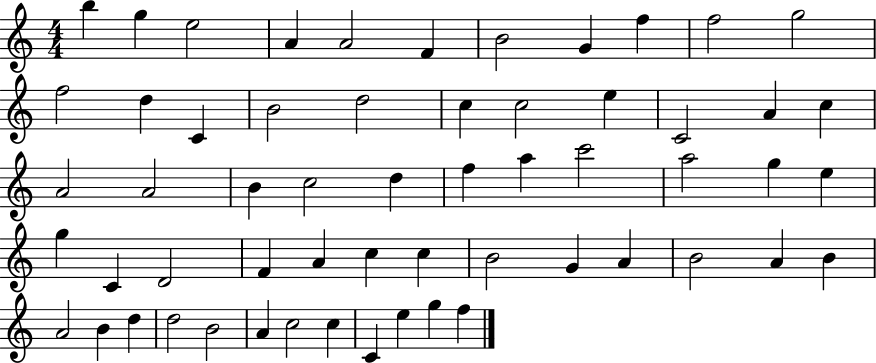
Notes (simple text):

B5/q G5/q E5/h A4/q A4/h F4/q B4/h G4/q F5/q F5/h G5/h F5/h D5/q C4/q B4/h D5/h C5/q C5/h E5/q C4/h A4/q C5/q A4/h A4/h B4/q C5/h D5/q F5/q A5/q C6/h A5/h G5/q E5/q G5/q C4/q D4/h F4/q A4/q C5/q C5/q B4/h G4/q A4/q B4/h A4/q B4/q A4/h B4/q D5/q D5/h B4/h A4/q C5/h C5/q C4/q E5/q G5/q F5/q